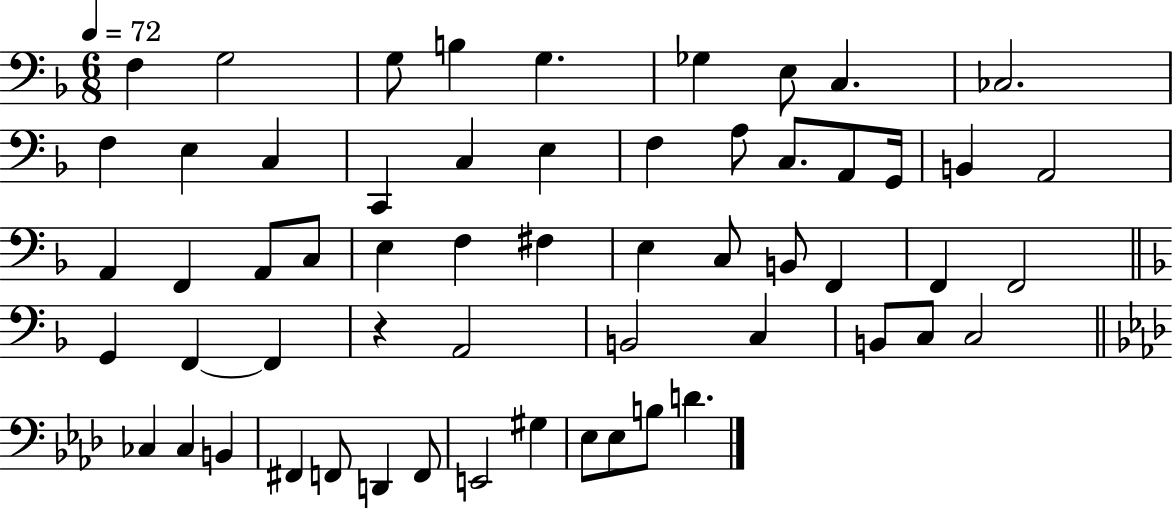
X:1
T:
M:6/8
L:1/8
Q:1/4=72
K:F clef=bass
F,2 G,4 | G, =B,2 G,3 | _G,2 E, C,3 | _C,6 |
F,2 E,2 C,2 | C,,2 C,2 E,2 | F,2 A, C,3/2 A,, G,,/2 | =B,,2 A,,4 |
A,,2 F,,2 A,, C, | E,2 F,2 ^F,2 | E,2 C, =B,, F,,2 | F,,2 F,,4 ||
K:Dm clef=bass
G,,2 F,,2- F,,2 | z2 A,,4 | =B,,4 C,2 | =B,, C, C,4 ||
K:Ab clef=bass
_C,2 _C,2 =B,,2 | ^F,,2 =F,, =D,,2 =F,, | =E,,4 ^G,2 | E, E, =B, =D3 |]